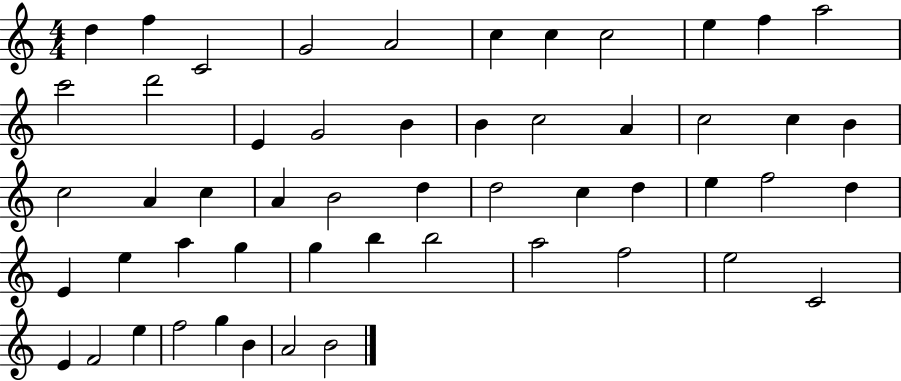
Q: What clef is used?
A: treble